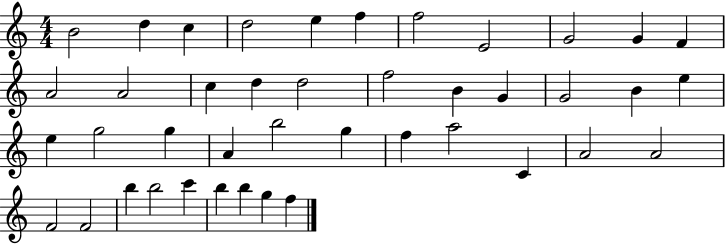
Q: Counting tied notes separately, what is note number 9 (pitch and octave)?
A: G4